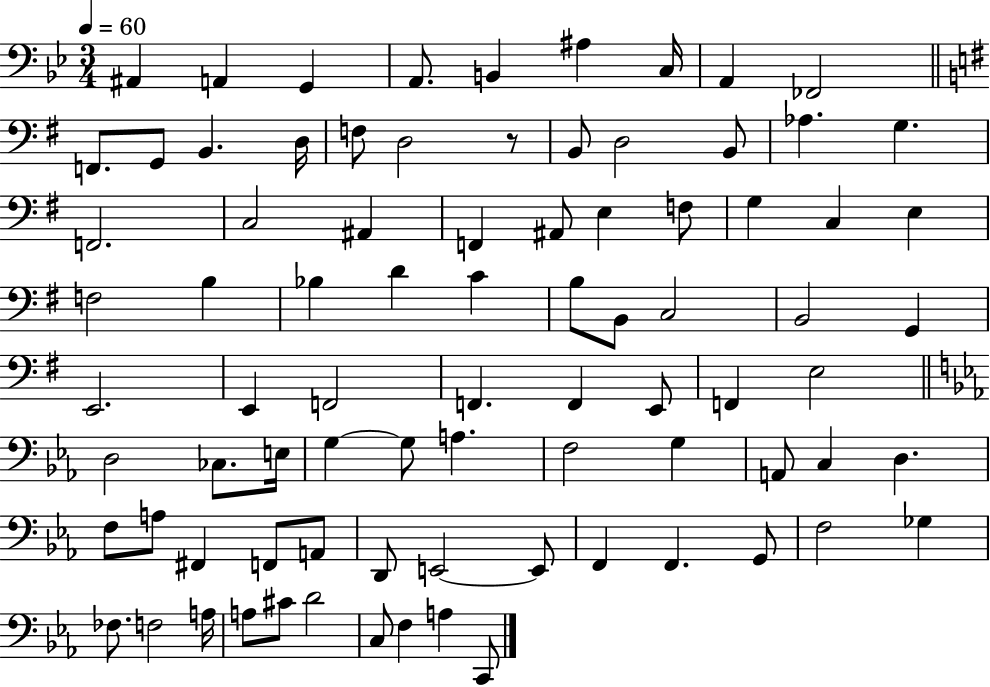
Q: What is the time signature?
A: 3/4